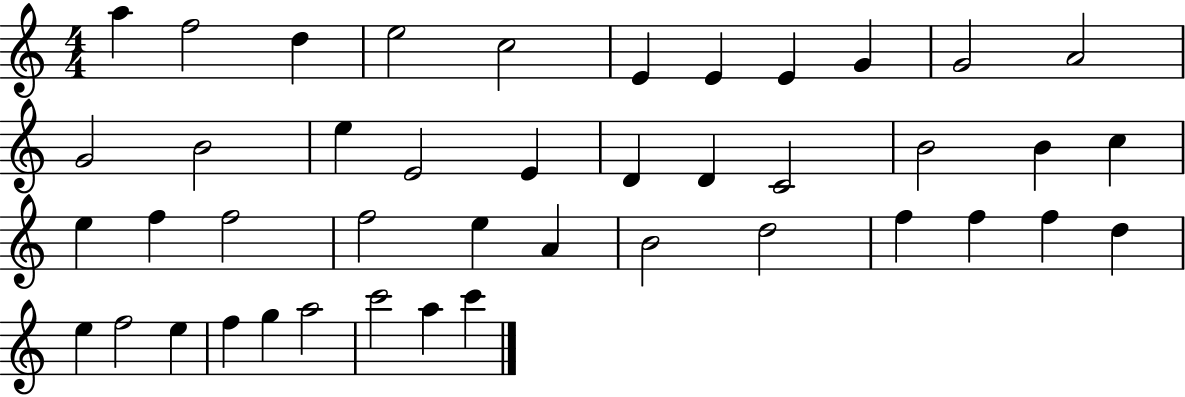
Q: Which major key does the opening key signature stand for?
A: C major